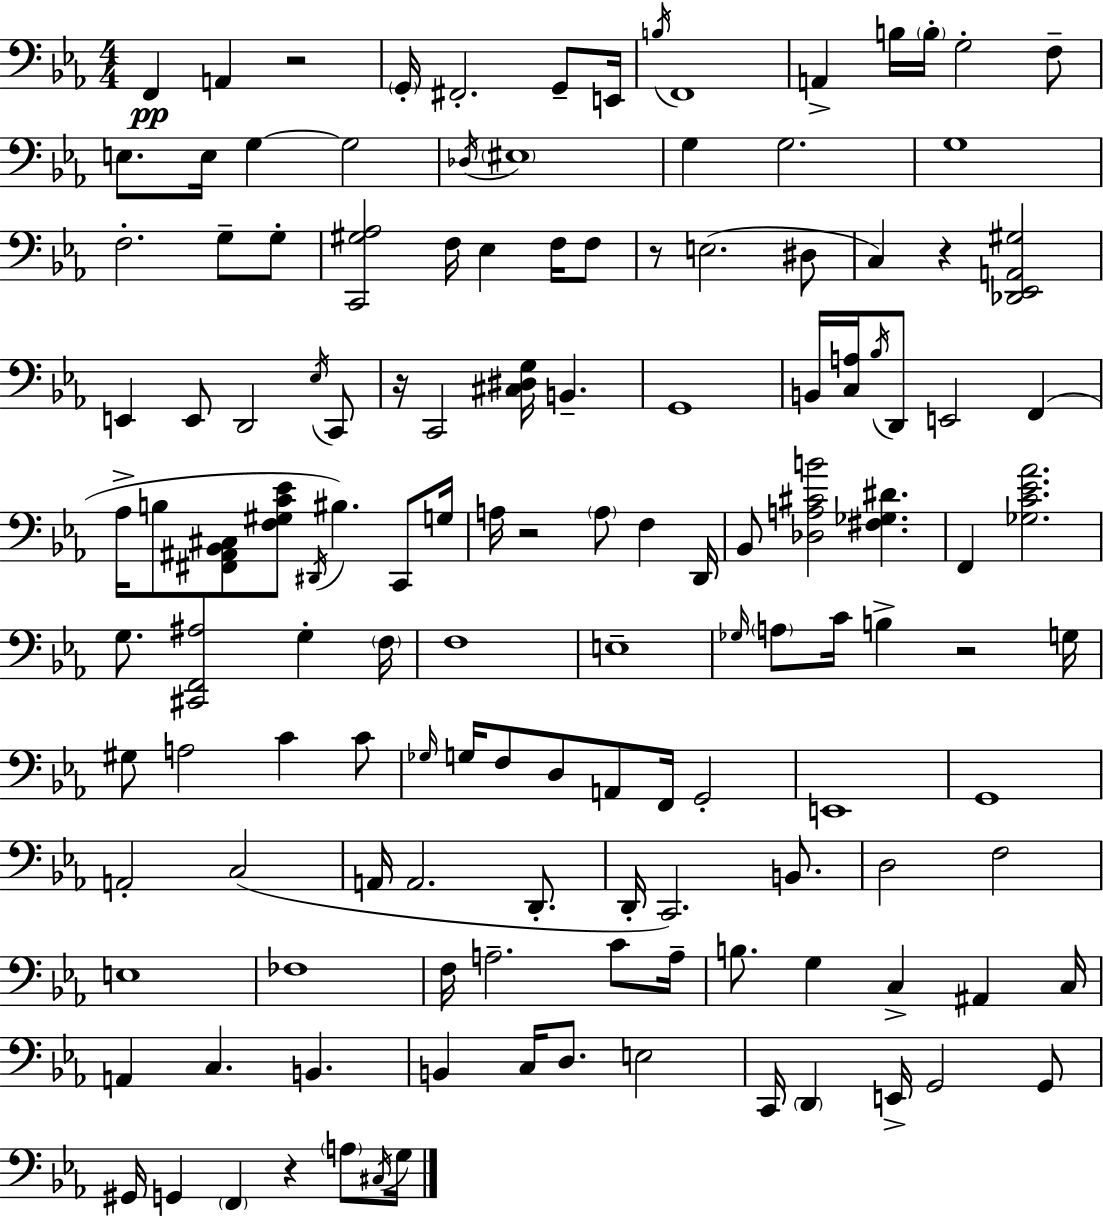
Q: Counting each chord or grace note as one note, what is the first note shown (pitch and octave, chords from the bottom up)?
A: F2